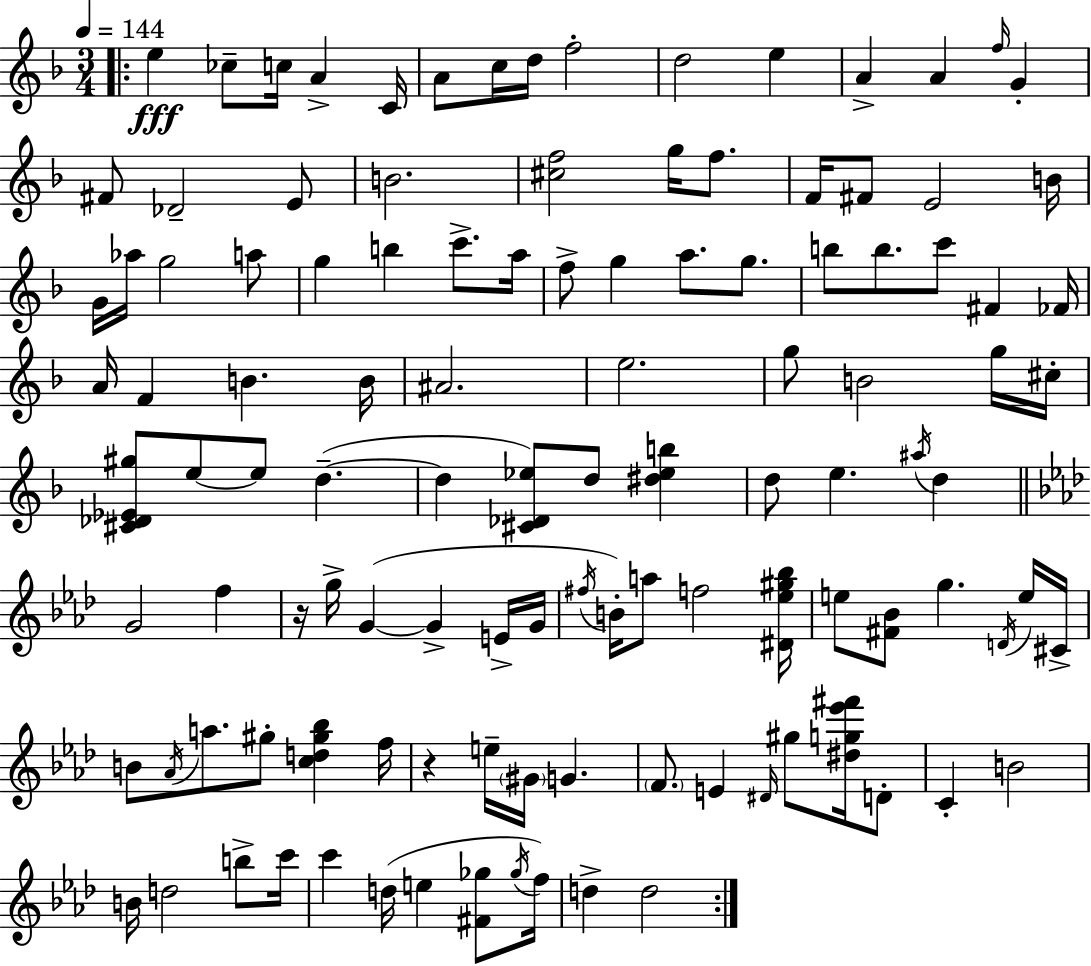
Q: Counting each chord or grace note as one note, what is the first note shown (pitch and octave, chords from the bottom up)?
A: E5